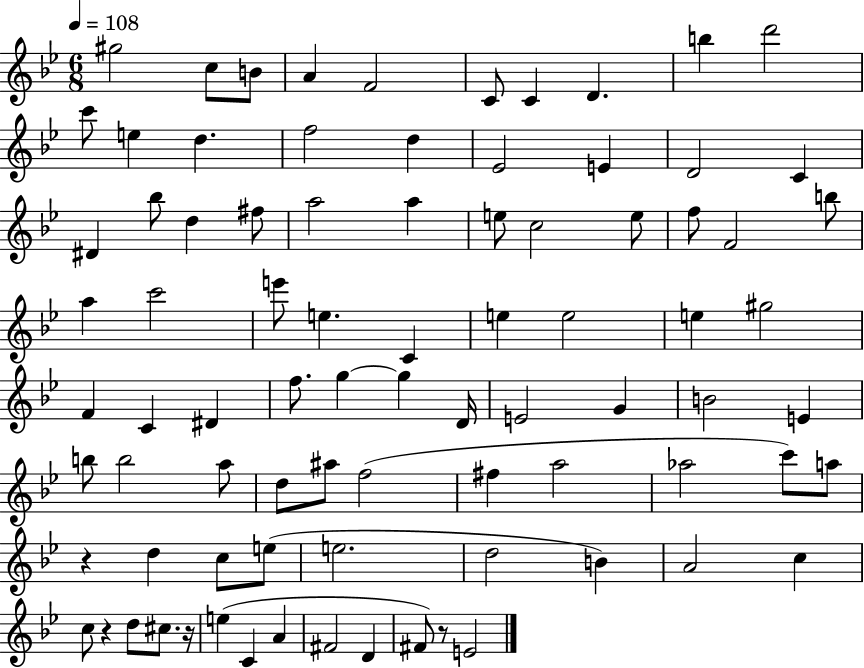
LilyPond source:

{
  \clef treble
  \numericTimeSignature
  \time 6/8
  \key bes \major
  \tempo 4 = 108
  gis''2 c''8 b'8 | a'4 f'2 | c'8 c'4 d'4. | b''4 d'''2 | \break c'''8 e''4 d''4. | f''2 d''4 | ees'2 e'4 | d'2 c'4 | \break dis'4 bes''8 d''4 fis''8 | a''2 a''4 | e''8 c''2 e''8 | f''8 f'2 b''8 | \break a''4 c'''2 | e'''8 e''4. c'4 | e''4 e''2 | e''4 gis''2 | \break f'4 c'4 dis'4 | f''8. g''4~ g''4 d'16 | e'2 g'4 | b'2 e'4 | \break b''8 b''2 a''8 | d''8 ais''8 f''2( | fis''4 a''2 | aes''2 c'''8) a''8 | \break r4 d''4 c''8 e''8( | e''2. | d''2 b'4) | a'2 c''4 | \break c''8 r4 d''8 cis''8. r16 | e''4( c'4 a'4 | fis'2 d'4 | fis'8) r8 e'2 | \break \bar "|."
}